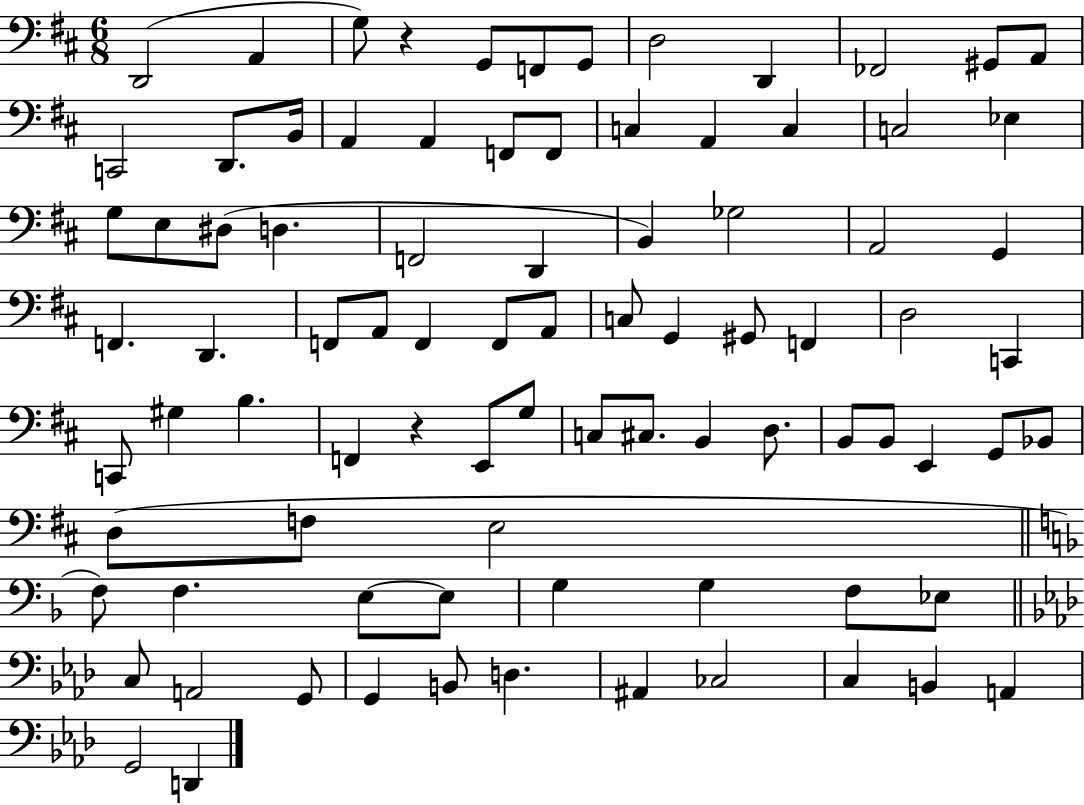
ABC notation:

X:1
T:
M:6/8
L:1/8
K:D clef=bass
(D,,4 A,,2 | G,) z2 G,, =F,, G,, | D,4 D,,2 | _F,,4 ^G,, A,, |
=C,,4 D,,3/2 B,,/2 | A,,2 A,,2 =F,, =F,, | =C,2 A,,2 =C,2 | =C,4 _E,2 |
G, E, (^D, =D,3 | =F,,4 D,,2 | B,,2) _G,4 | A,,4 G,,2 |
=F,,3 D,,3 | =F,, A,, =F,,2 =F,, A,, | =C, G,,2 ^G,, =F,,2 | D,4 =C,,2 |
=C,, ^G,2 B,3 | =F,,2 z2 E,, G, | =C, ^C,3/2 B,,2 D,3/2 | B,, B,, E,,2 G,, _B,, |
(D, =F, E,4 ||
K:Dm clef=bass
F,) F,3 E,- E, | G,2 G,2 F, _E, ||
K:Ab clef=bass
C, =A,,4 G,, | G,,2 =B,, =D,3 | ^A,,2 _C,4 | C,2 =B,,2 =A,,2 |
G,,4 =D,,2 |]